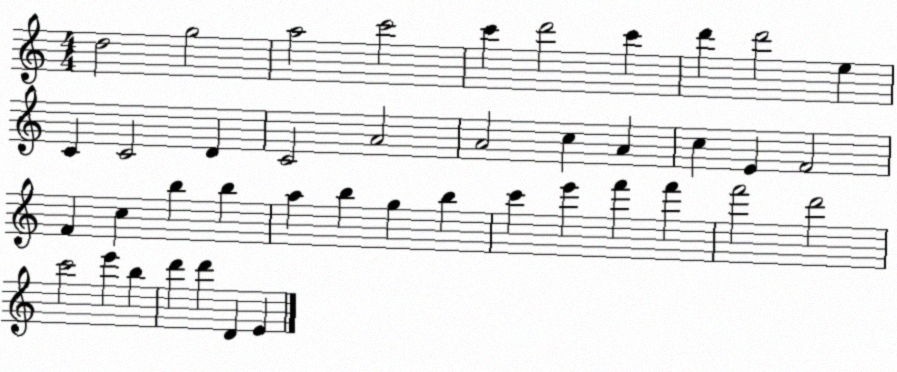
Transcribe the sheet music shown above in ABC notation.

X:1
T:
M:4/4
L:1/8
K:C
d4 g4 | a4 c'4 | c'2 d'4 c'2 | d'2 d'4 e2 |
C2 C4 D2 | C4 A4 | A4 c2 A2 | c2 E2 F4 |
F2 c2 b2 b2 | a2 b2 g2 b2 | c'2 e'2 f'2 f'2 | f'4 d'4 |
c'4 e'2 b2 | d'2 d'2 D2 E2 |]